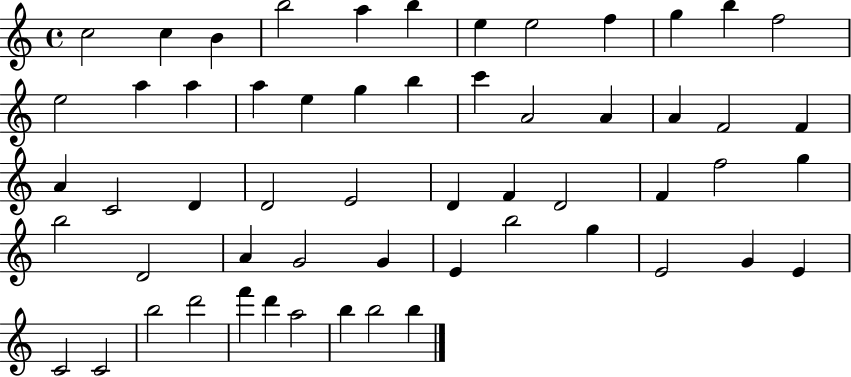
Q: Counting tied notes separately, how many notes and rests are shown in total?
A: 57